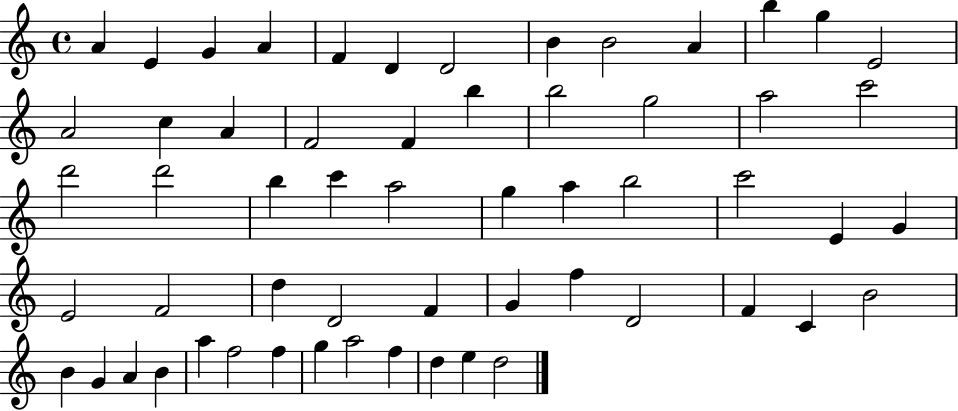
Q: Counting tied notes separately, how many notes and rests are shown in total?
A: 58